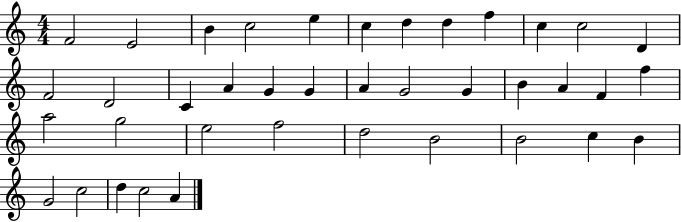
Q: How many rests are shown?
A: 0